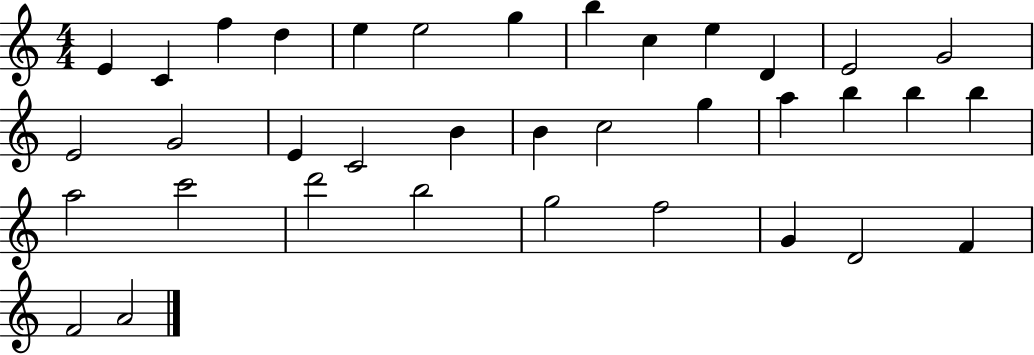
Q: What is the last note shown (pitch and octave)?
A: A4